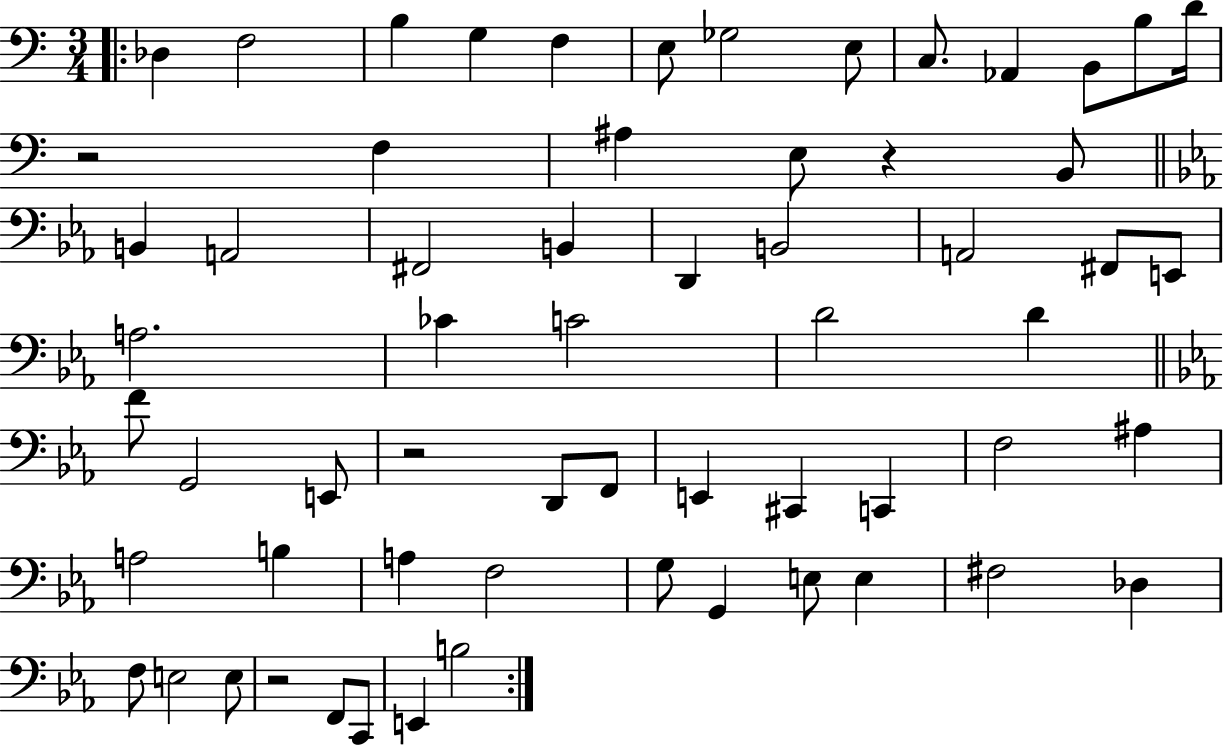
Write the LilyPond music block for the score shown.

{
  \clef bass
  \numericTimeSignature
  \time 3/4
  \key c \major
  \repeat volta 2 { \bar ".|:" des4 f2 | b4 g4 f4 | e8 ges2 e8 | c8. aes,4 b,8 b8 d'16 | \break r2 f4 | ais4 e8 r4 b,8 | \bar "||" \break \key ees \major b,4 a,2 | fis,2 b,4 | d,4 b,2 | a,2 fis,8 e,8 | \break a2. | ces'4 c'2 | d'2 d'4 | \bar "||" \break \key ees \major f'8 g,2 e,8 | r2 d,8 f,8 | e,4 cis,4 c,4 | f2 ais4 | \break a2 b4 | a4 f2 | g8 g,4 e8 e4 | fis2 des4 | \break f8 e2 e8 | r2 f,8 c,8 | e,4 b2 | }
}